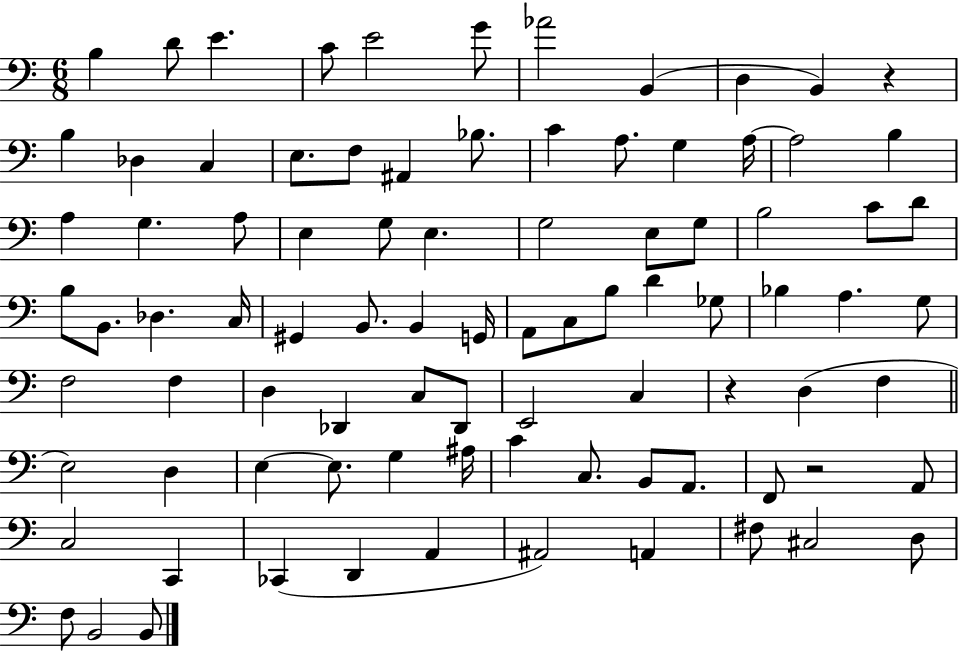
B3/q D4/e E4/q. C4/e E4/h G4/e Ab4/h B2/q D3/q B2/q R/q B3/q Db3/q C3/q E3/e. F3/e A#2/q Bb3/e. C4/q A3/e. G3/q A3/s A3/h B3/q A3/q G3/q. A3/e E3/q G3/e E3/q. G3/h E3/e G3/e B3/h C4/e D4/e B3/e B2/e. Db3/q. C3/s G#2/q B2/e. B2/q G2/s A2/e C3/e B3/e D4/q Gb3/e Bb3/q A3/q. G3/e F3/h F3/q D3/q Db2/q C3/e Db2/e E2/h C3/q R/q D3/q F3/q E3/h D3/q E3/q E3/e. G3/q A#3/s C4/q C3/e. B2/e A2/e. F2/e R/h A2/e C3/h C2/q Cb2/q D2/q A2/q A#2/h A2/q F#3/e C#3/h D3/e F3/e B2/h B2/e